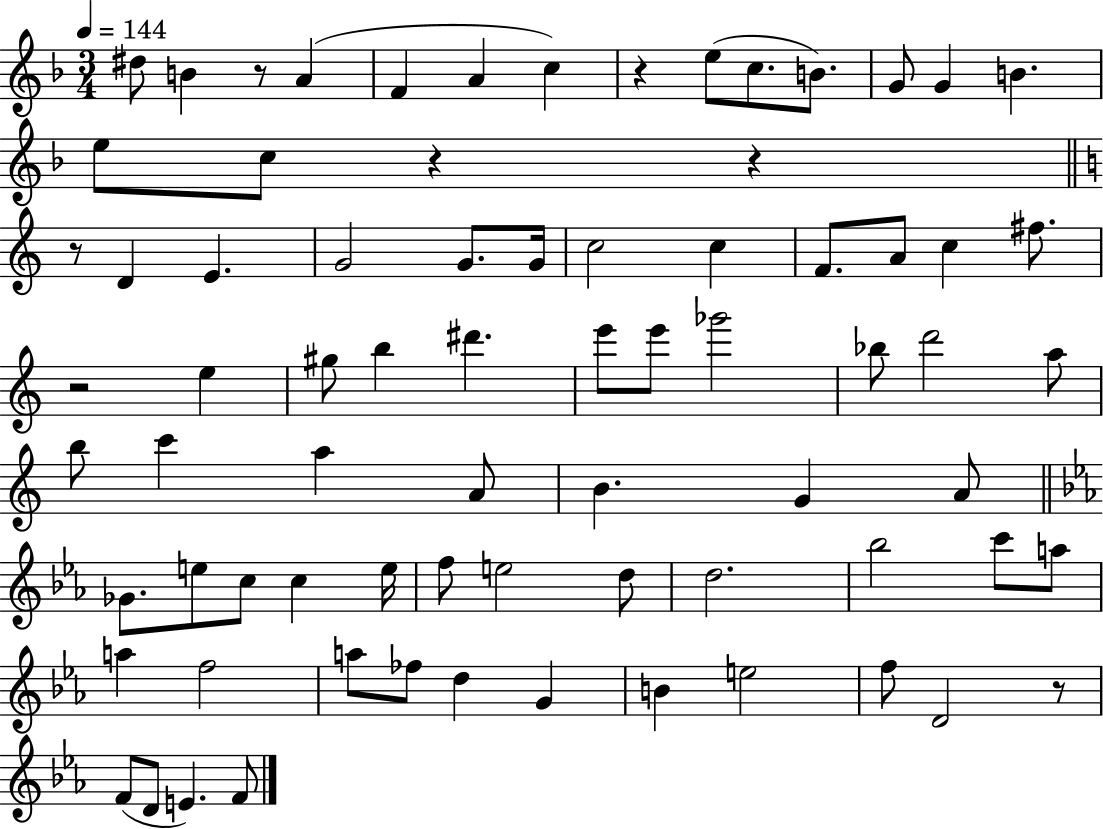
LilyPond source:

{
  \clef treble
  \numericTimeSignature
  \time 3/4
  \key f \major
  \tempo 4 = 144
  dis''8 b'4 r8 a'4( | f'4 a'4 c''4) | r4 e''8( c''8. b'8.) | g'8 g'4 b'4. | \break e''8 c''8 r4 r4 | \bar "||" \break \key c \major r8 d'4 e'4. | g'2 g'8. g'16 | c''2 c''4 | f'8. a'8 c''4 fis''8. | \break r2 e''4 | gis''8 b''4 dis'''4. | e'''8 e'''8 ges'''2 | bes''8 d'''2 a''8 | \break b''8 c'''4 a''4 a'8 | b'4. g'4 a'8 | \bar "||" \break \key c \minor ges'8. e''8 c''8 c''4 e''16 | f''8 e''2 d''8 | d''2. | bes''2 c'''8 a''8 | \break a''4 f''2 | a''8 fes''8 d''4 g'4 | b'4 e''2 | f''8 d'2 r8 | \break f'8( d'8 e'4.) f'8 | \bar "|."
}